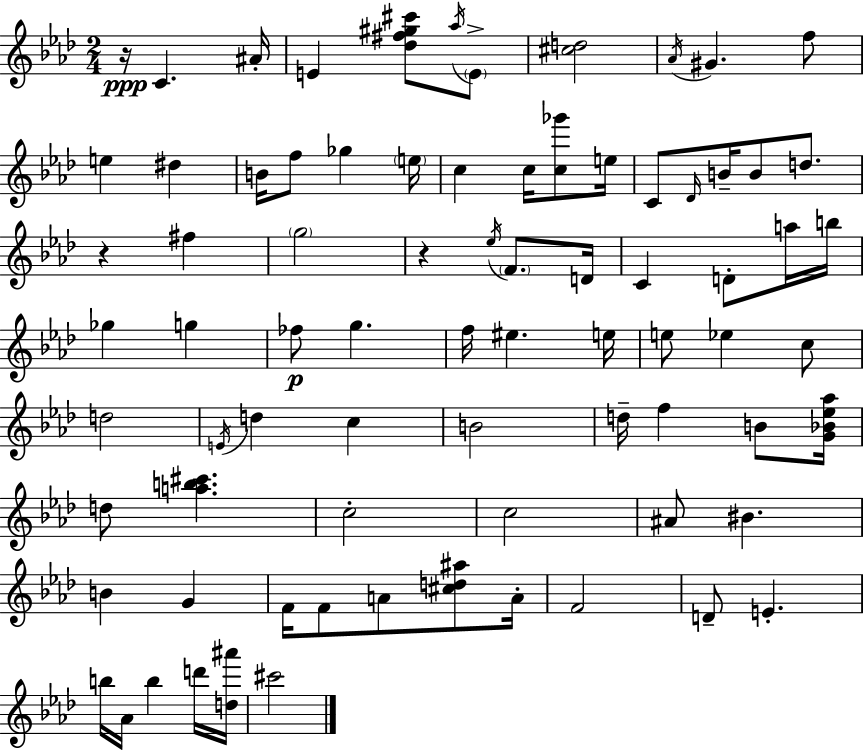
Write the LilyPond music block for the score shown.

{
  \clef treble
  \numericTimeSignature
  \time 2/4
  \key aes \major
  r16\ppp c'4. ais'16-. | e'4 <des'' fis'' gis'' cis'''>8 \acciaccatura { aes''16 } \parenthesize e'8-> | <cis'' d''>2 | \acciaccatura { aes'16 } gis'4. f''8 | \break e''4 dis''4 | b'16 f''8 ges''4 \parenthesize e''16 | c''4 c''16 <c'' ges'''>8 e''16 | c'8 \grace { des'16 } b'16-- b'8 d''8. | \break r4 fis''4 | \parenthesize g''2 | r4 \acciaccatura { ees''16 } \parenthesize f'8. d'16 | c'4 d'8-. a''16 b''16 | \break ges''4 g''4 | fes''8\p g''4. | f''16 eis''4. e''16 | e''8 ees''4 c''8 | \break d''2 | \acciaccatura { e'16 } d''4 c''4 | b'2 | d''16-- f''4 b'8 <g' bes' ees'' aes''>16 | \break d''8 <a'' b'' cis'''>4. | c''2-. | c''2 | ais'8 bis'4. | \break b'4 g'4 | f'16 f'8 a'8 <cis'' d'' ais''>8 a'16-. | f'2 | d'8-- e'4.-. | \break b''16 aes'16 b''4 d'''16 <d'' ais'''>16 | cis'''2 | \bar "|."
}